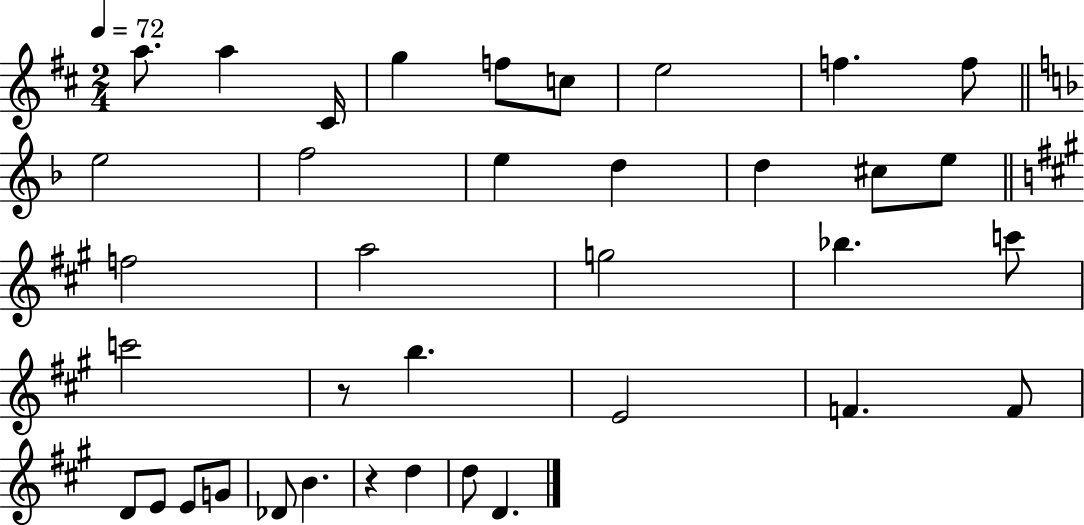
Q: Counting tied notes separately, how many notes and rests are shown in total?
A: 37